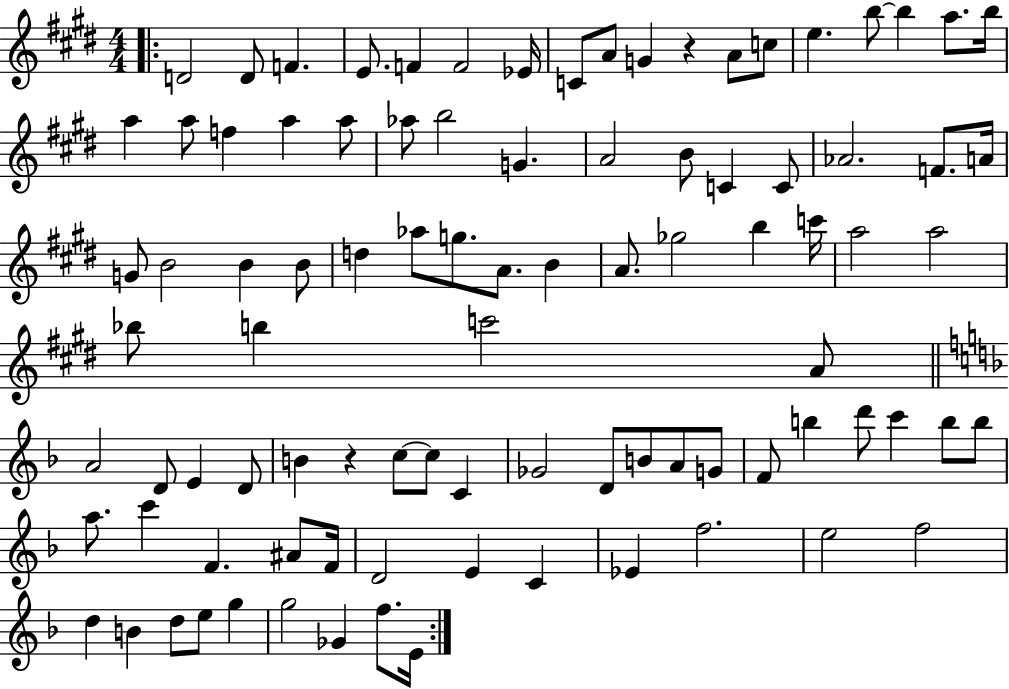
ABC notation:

X:1
T:
M:4/4
L:1/8
K:E
|: =D4 =D =F3 | E3/2 =F2 =F4 _E/2 | =C A =G2 z2 A =c | e3 b- b2 a3/2 b/2 |
a2 a =f2 a2 a | _a b4 =G3 | A4 B =C2 =C | _A6 =F3/2 =A/2 |
=G B4 B2 B | =d2 _a =g3/2 =A3/2 B2 | A3/2 _g4 b2 =c'/2 | a4 a4 |
_b =b2 =c'4 A ||
K:Dm
A4 D E2 D | =B2 z2 c- c C2 | _G4 D =B A =G | F =b2 d' c'2 =b =b |
a3/2 c'2 F3 ^A F/2 | D4 E2 C2 | _E2 f6 | e4 f4 |
d2 =B2 d e g2 | g4 _G2 f3/2 E/2 :|